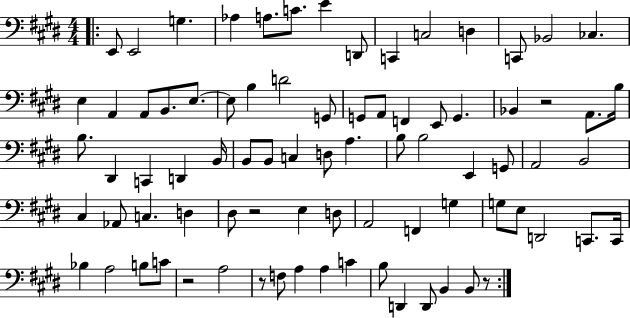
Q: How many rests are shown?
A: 5